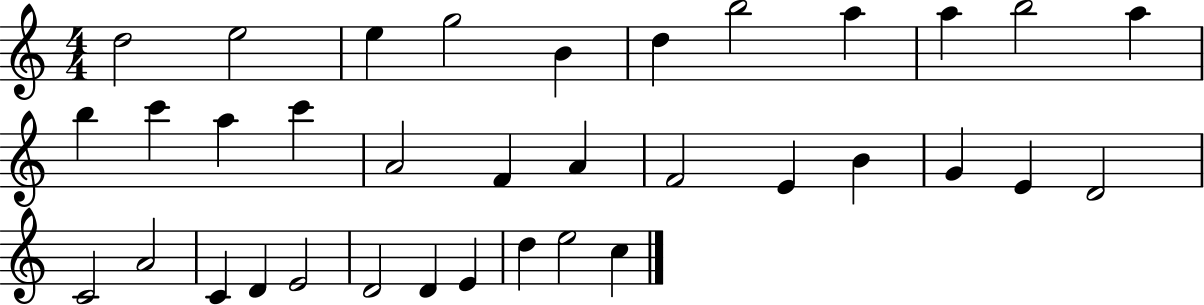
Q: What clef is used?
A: treble